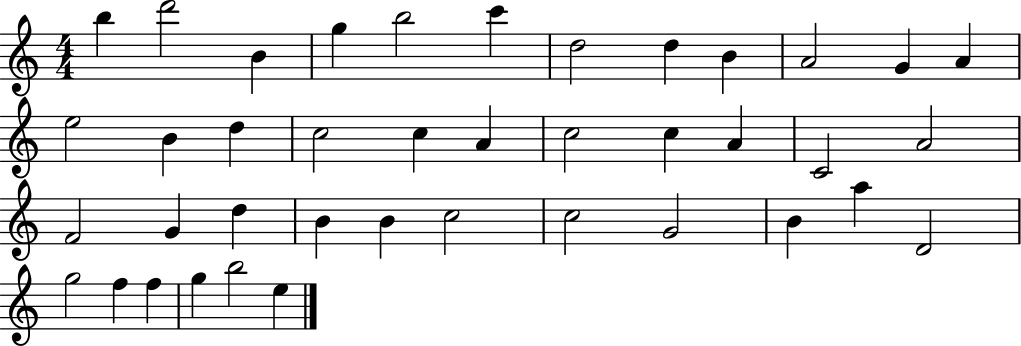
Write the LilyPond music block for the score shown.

{
  \clef treble
  \numericTimeSignature
  \time 4/4
  \key c \major
  b''4 d'''2 b'4 | g''4 b''2 c'''4 | d''2 d''4 b'4 | a'2 g'4 a'4 | \break e''2 b'4 d''4 | c''2 c''4 a'4 | c''2 c''4 a'4 | c'2 a'2 | \break f'2 g'4 d''4 | b'4 b'4 c''2 | c''2 g'2 | b'4 a''4 d'2 | \break g''2 f''4 f''4 | g''4 b''2 e''4 | \bar "|."
}